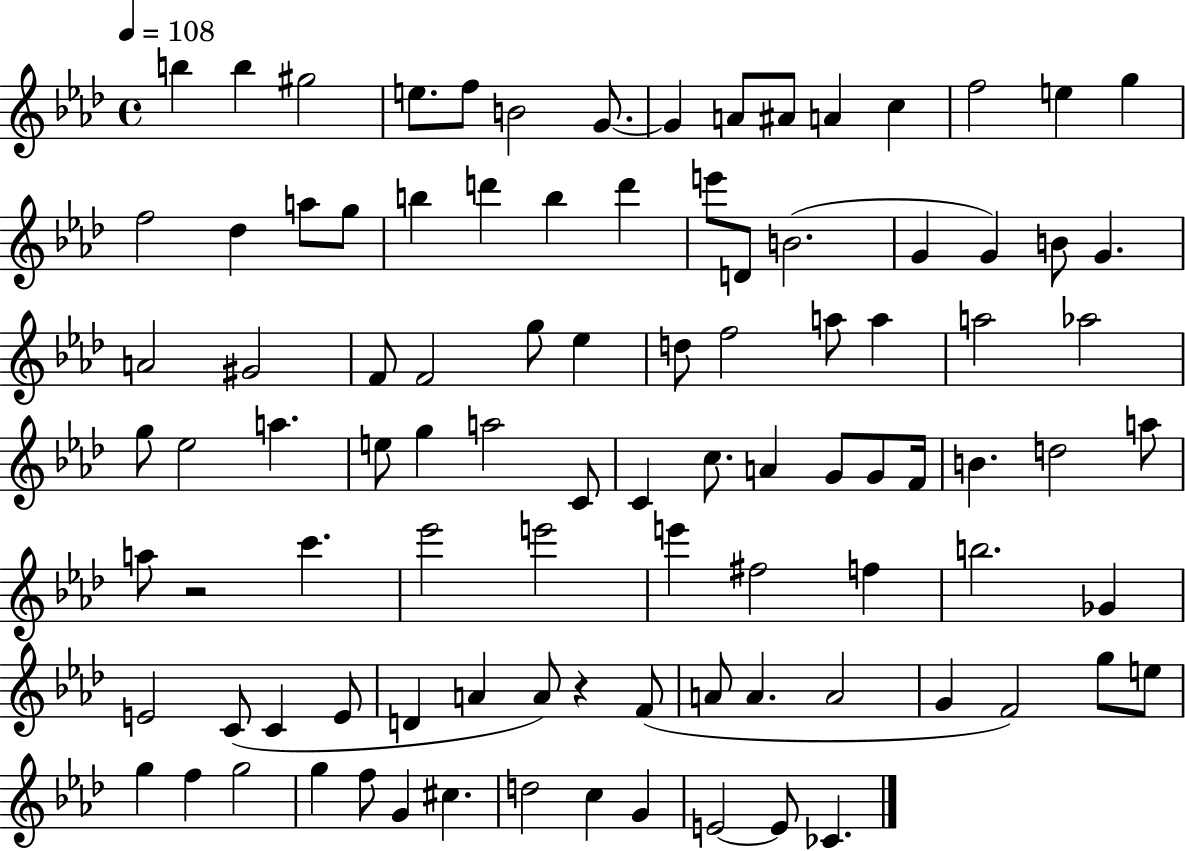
{
  \clef treble
  \time 4/4
  \defaultTimeSignature
  \key aes \major
  \tempo 4 = 108
  b''4 b''4 gis''2 | e''8. f''8 b'2 g'8.~ | g'4 a'8 ais'8 a'4 c''4 | f''2 e''4 g''4 | \break f''2 des''4 a''8 g''8 | b''4 d'''4 b''4 d'''4 | e'''8 d'8 b'2.( | g'4 g'4) b'8 g'4. | \break a'2 gis'2 | f'8 f'2 g''8 ees''4 | d''8 f''2 a''8 a''4 | a''2 aes''2 | \break g''8 ees''2 a''4. | e''8 g''4 a''2 c'8 | c'4 c''8. a'4 g'8 g'8 f'16 | b'4. d''2 a''8 | \break a''8 r2 c'''4. | ees'''2 e'''2 | e'''4 fis''2 f''4 | b''2. ges'4 | \break e'2 c'8( c'4 e'8 | d'4 a'4 a'8) r4 f'8( | a'8 a'4. a'2 | g'4 f'2) g''8 e''8 | \break g''4 f''4 g''2 | g''4 f''8 g'4 cis''4. | d''2 c''4 g'4 | e'2~ e'8 ces'4. | \break \bar "|."
}